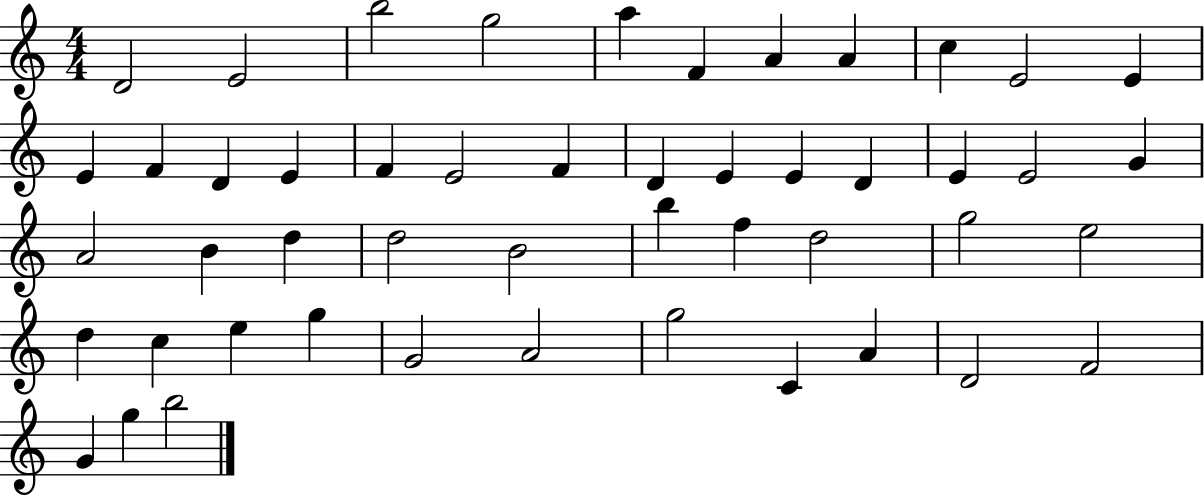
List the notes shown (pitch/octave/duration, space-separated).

D4/h E4/h B5/h G5/h A5/q F4/q A4/q A4/q C5/q E4/h E4/q E4/q F4/q D4/q E4/q F4/q E4/h F4/q D4/q E4/q E4/q D4/q E4/q E4/h G4/q A4/h B4/q D5/q D5/h B4/h B5/q F5/q D5/h G5/h E5/h D5/q C5/q E5/q G5/q G4/h A4/h G5/h C4/q A4/q D4/h F4/h G4/q G5/q B5/h